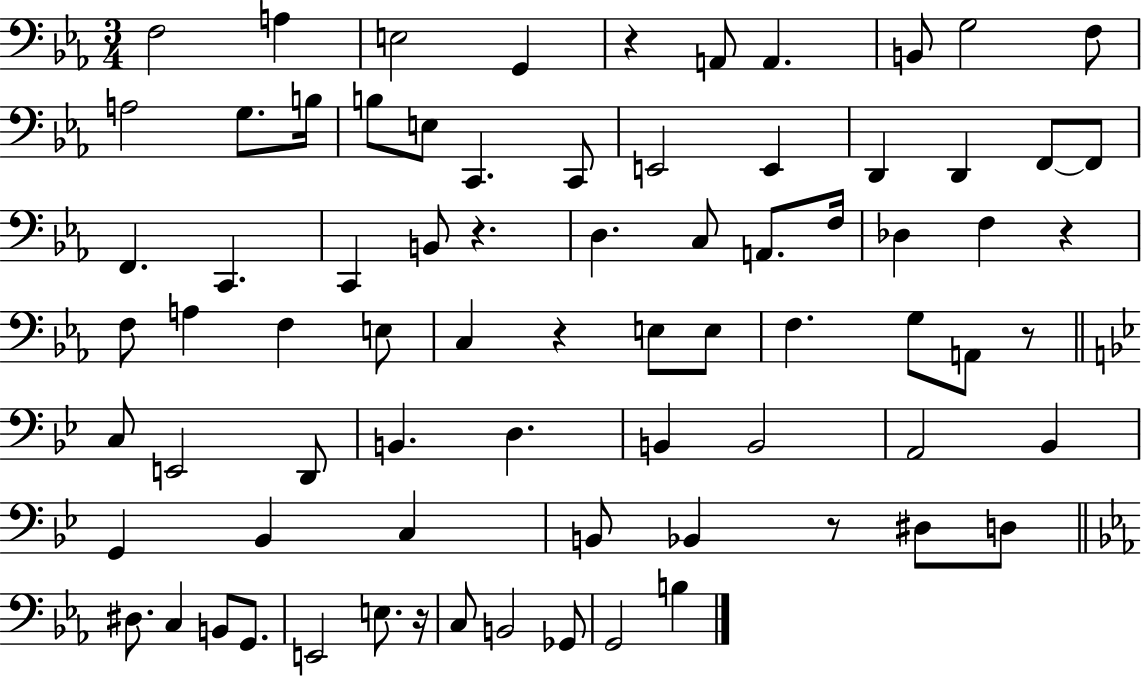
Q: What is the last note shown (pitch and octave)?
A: B3